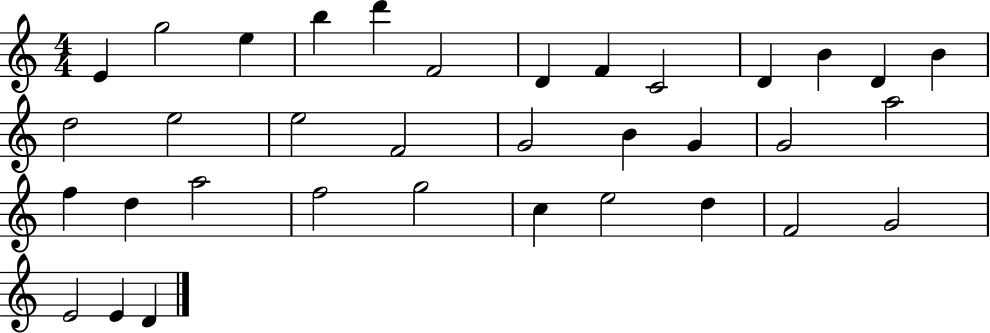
E4/q G5/h E5/q B5/q D6/q F4/h D4/q F4/q C4/h D4/q B4/q D4/q B4/q D5/h E5/h E5/h F4/h G4/h B4/q G4/q G4/h A5/h F5/q D5/q A5/h F5/h G5/h C5/q E5/h D5/q F4/h G4/h E4/h E4/q D4/q